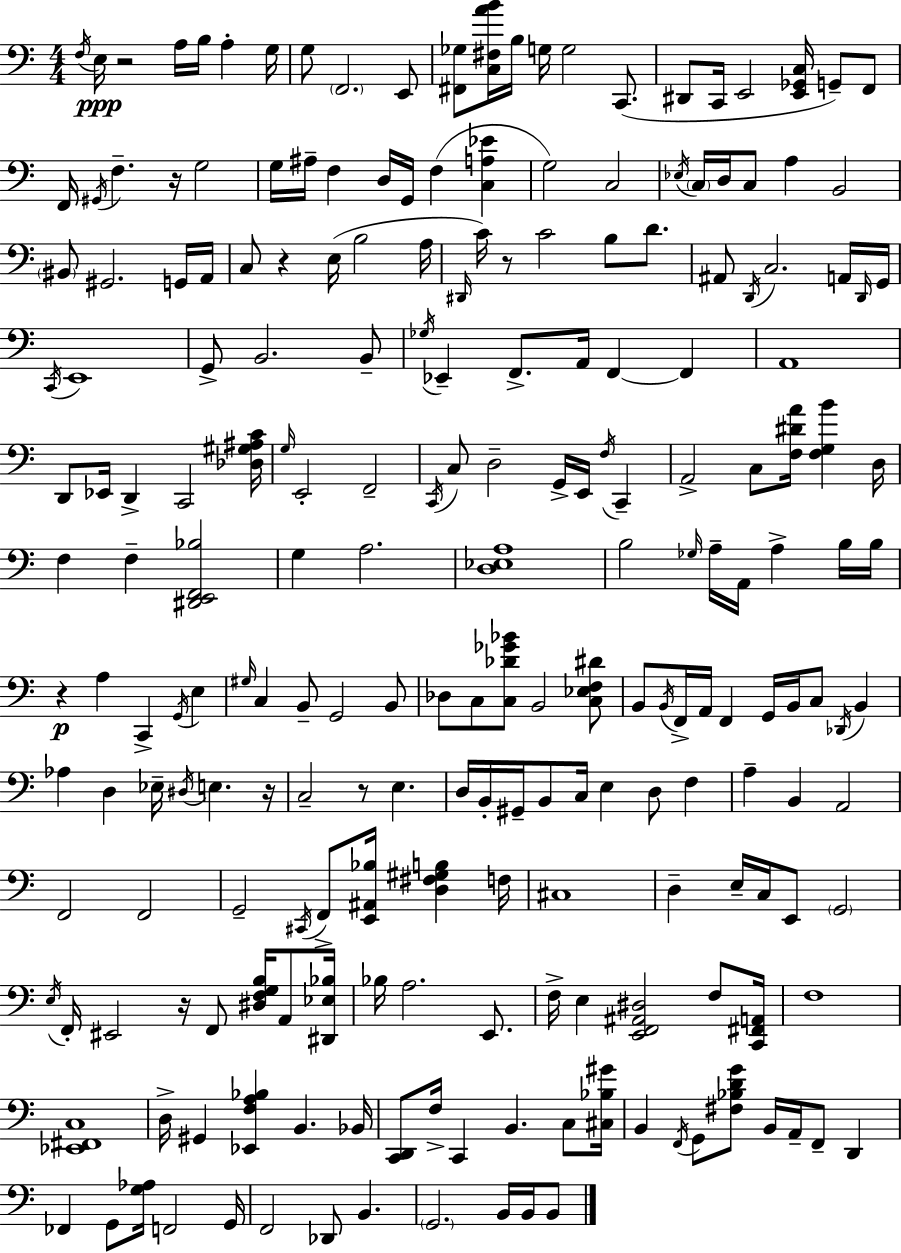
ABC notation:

X:1
T:
M:4/4
L:1/8
K:Am clef=bass
{/F,/2} !ppp!E,/2 z4 A,/2 B,/2 .A,2 G,/2 | G, F,,6 E,, | [^F,,_G,] [C,^F,AB]/2 B,/2 =G,/2 =G,4 (C,,3/2 | ^D,, C,,/2 E,,4 [E,,_G,,C,]/2 !tenuto!=G,,) F,, |
F,,/2 {/^G,,/2} !tenuto!F,3 z/2 =G,4 | G,/2 !tenuto!^A,/2 F,2 D,/2 G,,/2 (F,2 [C,=A,_E]2 | G,4) C,4 | {/_E,/2} C,/2 D,/2 C, A,2 B,,4 |
^B,, ^G,,6 =G,,/2 A,,/2 | C, z2 (E,/2 B,4 A,/2 | {^D,,/2} C/2) z C4 B, =D3/2 | ^A,, {/D,,/2} C,6 =A,,/2 {D,,/2} G,,/2 |
{/C,,/2} E,,8 | !accent!G,, B,,6 !tenuto!B,, | {/_G,/2} !tenuto!_E,,2 !accent!F,,3/2 A,,/2 F,,2- F,,2 | A,,8 |
D,, _E,,/2 !accent!D,,2 C,,4 [_D,^G,^A,C]/2 | {G,/2} .E,,4 !tenuto!F,,4 | {/C,,/2} C, !tenuto!D,4 !accent!G,,/2 E,,/2 {/F,/2} !tenuto!C,,2 | !accent!A,,4 C, [F,^DA]/2 [F,G,B]2 =D,/2 |
F,2 !tenuto!F,2 [^D,,E,,F,,_B,]4 | G,2 A,6 | [D,_E,A,]8 | B,4 {_G,/2} !tenuto!A,/2 A,,/2 !accent!A,2 B,/2 B,/2 |
!p!z2 A,2 !accent!C,,2 {/G,,/2} E,2 | {^G,/2} C,2 !tenuto!B,, =G,,4 B,, | _D, C, [C,_D_G_B] =B,,4 [C,_E,F,^D] | B,, {/B,,/2} !accent!F,,/2 A,,/2 F,,2 G,,/2 B,,/2 C, {/_D,,/2} B,,2 |
_A,2 D,2 !tenuto!_E,/2 {/^D,/2} =E,3 z/2 | !tenuto!C,4 z E,3 | D,/2 .B,,/2 !tenuto!^G,,/2 B,, C,/2 E,2 D, F,2 | !tenuto!A,2 B,,2 A,,4 |
F,,4 F,,4 | !tenuto!G,,4 {/^C,,/2} !accent!F,, [E,,^A,,_B,]/2 [D,^F,^G,=B,]2 =F,/2 | ^C,8 | !tenuto!D,2 !tenuto!E,/2 C,/2 E,, G,,4 |
{/E,/2} .F,,/2 ^E,,4 z/2 F,, [^D,F,G,B,]/2 A,, [^D,,_E,_B,]/2 | _B,/2 A,6 E,,3/2 | !accent!F,/2 E,2 [E,,F,,^A,,^D,]4 F, [C,,^F,,=A,,]/2 | F,8 |
[_E,,^F,,C,]8 | !accent!D,/2 ^G,,2 [_E,,F,A,_B,]2 =B,,3 _B,,/2 | [C,,D,,] !accent!F,/2 C,,2 B,,3 C, [^C,_B,^G]/2 | B,,2 {/F,,/2} G,, [^F,_B,DG] =B,,/2 !tenuto!A,,/2 !tenuto!=F,, D,,2 |
_F,,2 G,, [G,_A,]/2 =F,,4 G,,/2 | F,,4 _D,, B,,3 | G,,6 B,,/2 B,,/2 B,, |]